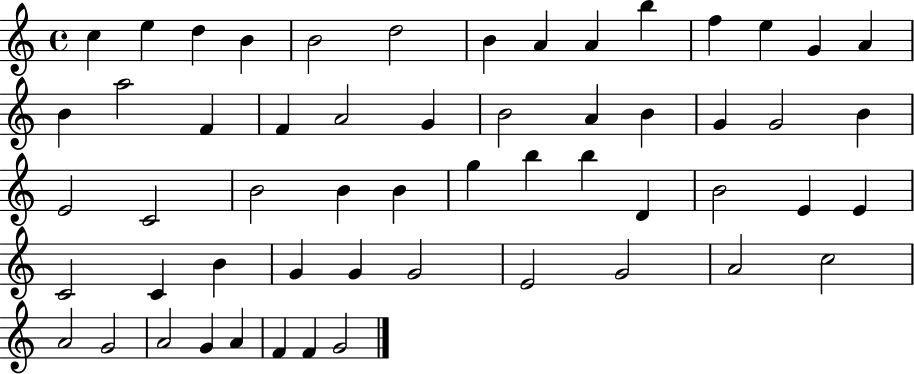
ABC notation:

X:1
T:
M:C
L:1/8
K:C
c2 e2 d2 B2 | B4 d4 | B2 A2 A2 b2 | f2 e2 G2 A2 |
B2 a4 F2 | F2 A4 G2 | B4 A2 B2 | G2 G4 B2 |
E4 C4 | B4 B2 B2 | g2 b2 b2 D2 | B4 E2 E2 |
C4 C2 B2 | G2 G2 G4 | E4 G4 | A4 c4 |
A4 G4 | A4 G2 A2 | F2 F2 G4 |]